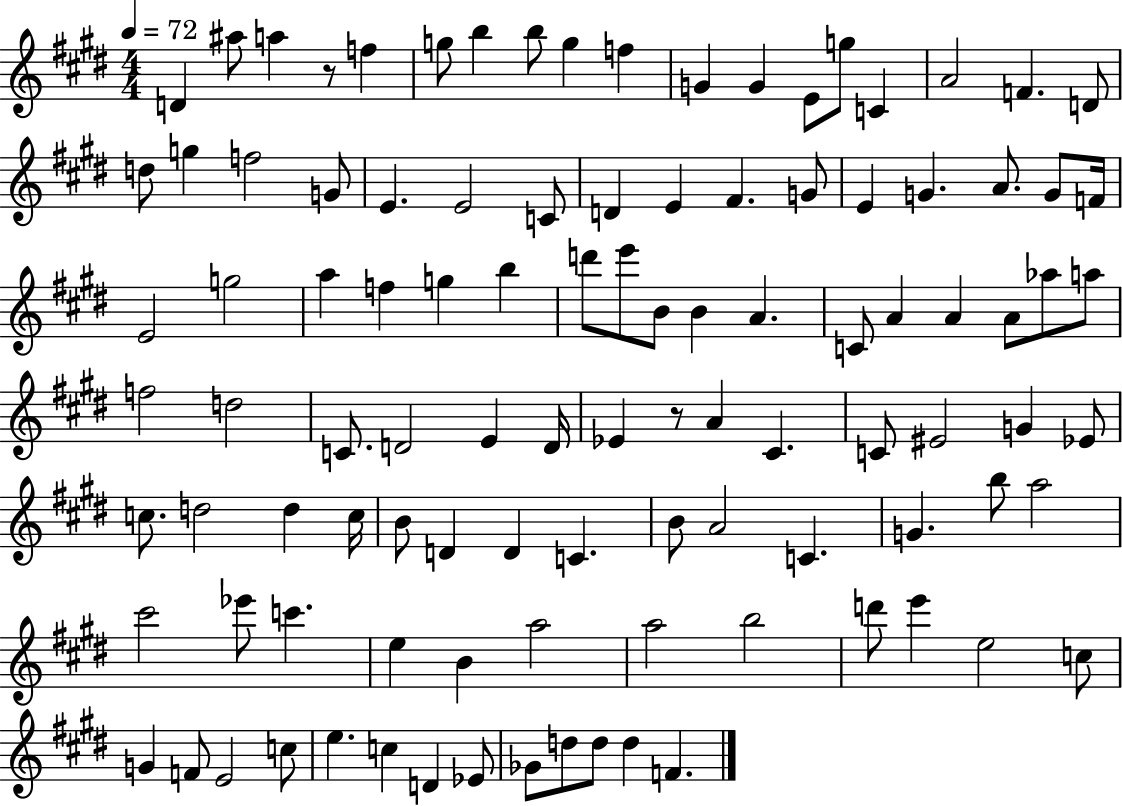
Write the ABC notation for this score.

X:1
T:
M:4/4
L:1/8
Q:1/4=72
K:E
=D2 ^a =a2 z =f2 | =g b2 b =g2 =f2 | =G2 =G2 E =g =C2 | A4 =F3 =D |
=d =g2 =f4 =G | E3 E4 =C | =D2 E2 F3 =G | E2 =G3 A3/2 =G =F/2 |
E4 =g4 | a2 =f2 =g2 b2 | =d' e' B B2 A3 | =C A2 A2 A _a =a |
=f4 =d4 | =C3/2 =D4 E2 =D/2 | _E2 z A2 C3 | =C ^E4 =G2 _E |
=c3/2 =d4 =d2 =c/2 | B =D2 =D2 =C3 | B A4 =C3 | =G3 b a4 |
c'4 _e' =c'3 | e2 B2 a4 | a4 b4 | =d' e'2 e4 =c |
=G2 =F E4 =c | e3 =c2 =D2 _E | _G =d =d =d2 =F3 |]